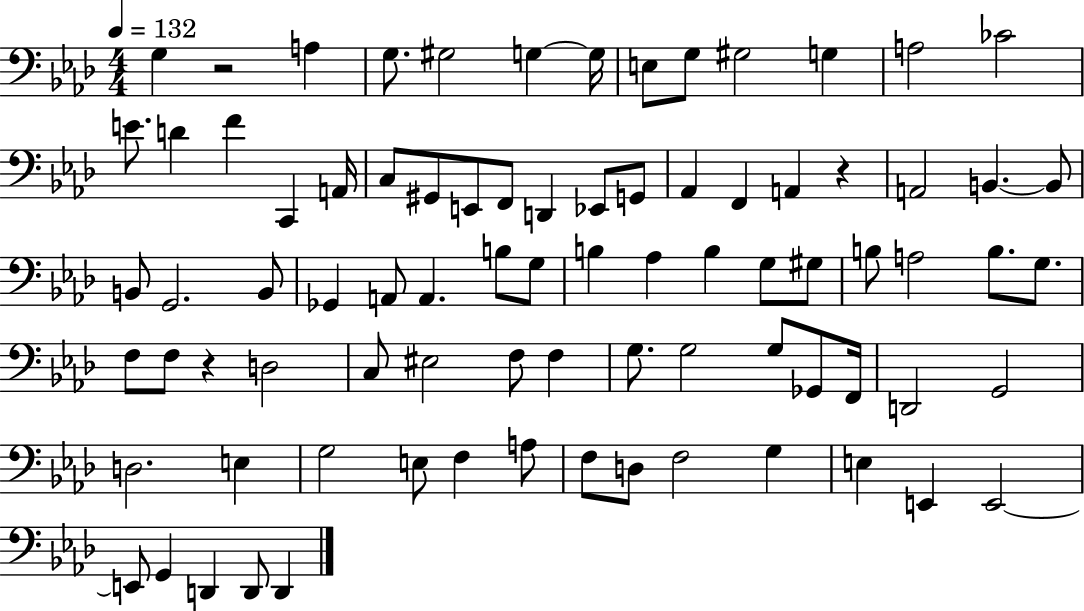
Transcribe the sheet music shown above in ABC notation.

X:1
T:
M:4/4
L:1/8
Q:1/4=132
K:Ab clef=bass
G,2 z4 =A,2 | G,3/2 ^G,4 =G,2- =G,/2 | =E, G, ^G,4 =G,2 | =A,4 _C4 |
=E3/2 =D2 F2 C,,2 =A,,/2 | C, ^G,, =E,, F,, =D,,2 _E,, =G,, | A,,2 F,,2 =A,,2 z2 | =A,,4 =B,,3- =B,, |
=B,, G,,6 =B,, | _G,,2 =A,, =A,,3 =B, =G, | =B,2 A,2 =B,2 G, ^G, | =B, =A,4 =B,3/2 G,3/2 |
F, F, z2 =D,4 | C, ^E,4 F, F,2 | G,3/2 G,4 G, _G,, F,,/2 | =D,,4 G,,4 |
=D,6 =E,2 | G,4 =E, F,2 =A, | F, =D, F,4 G,2 | =E,2 =E,,2 =E,,4- |
=E,, G,,2 =D,,2 =D,, =D,,2 |]